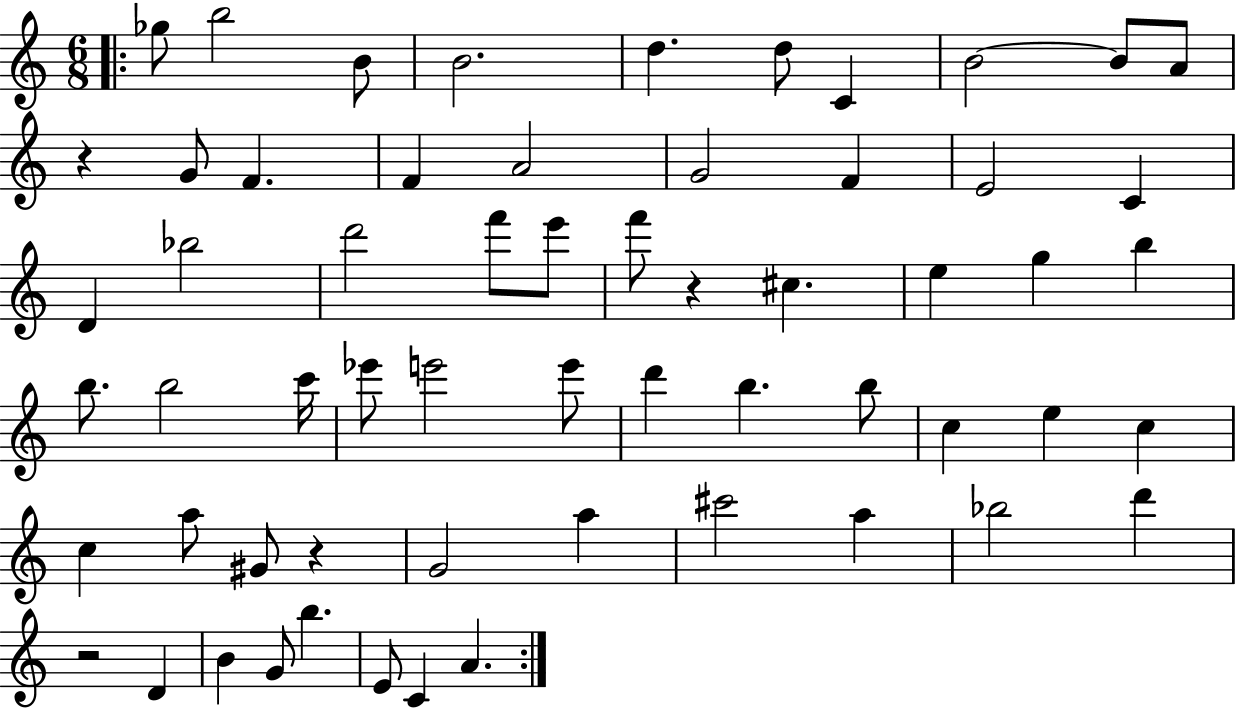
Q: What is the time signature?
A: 6/8